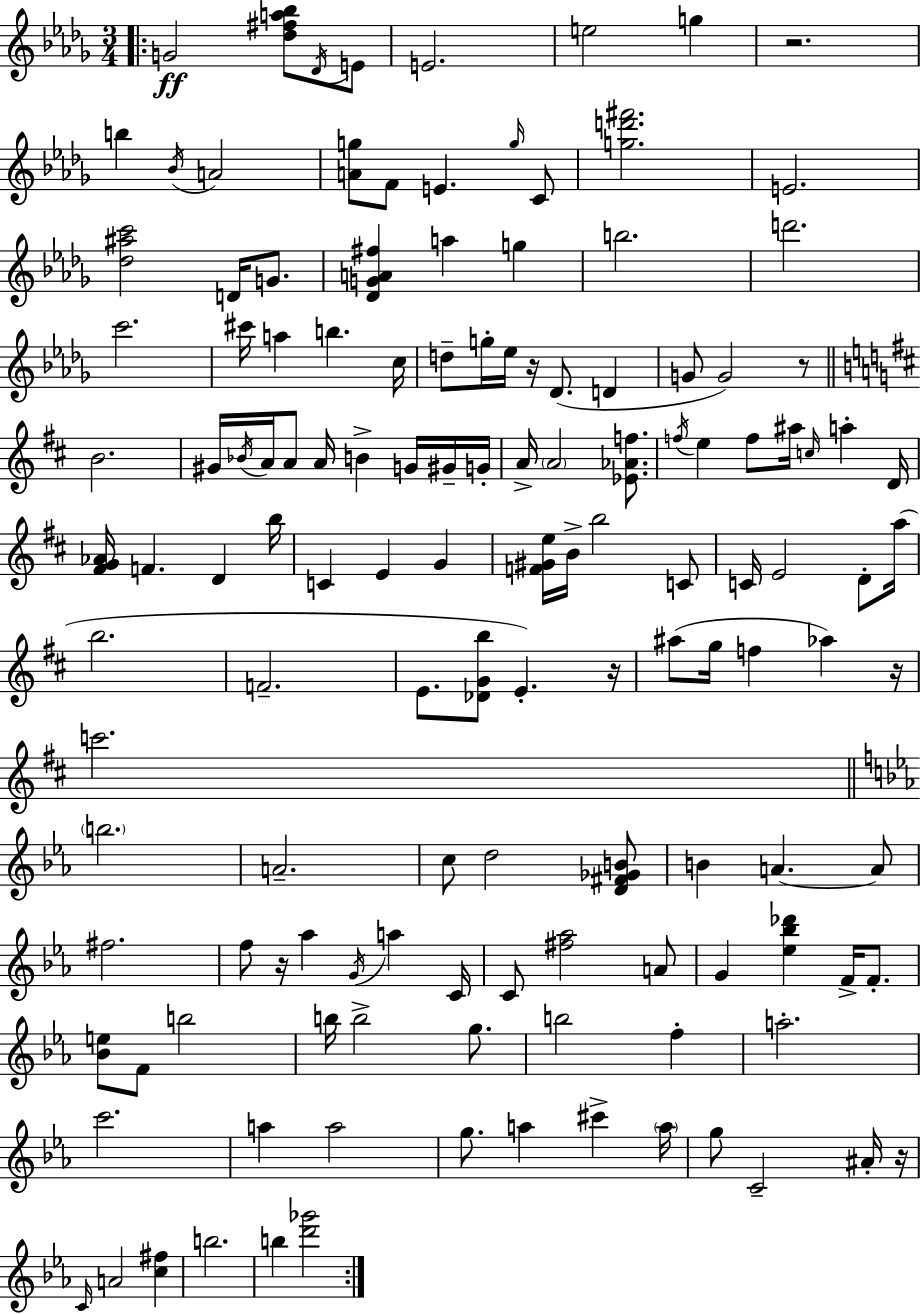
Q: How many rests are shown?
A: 7